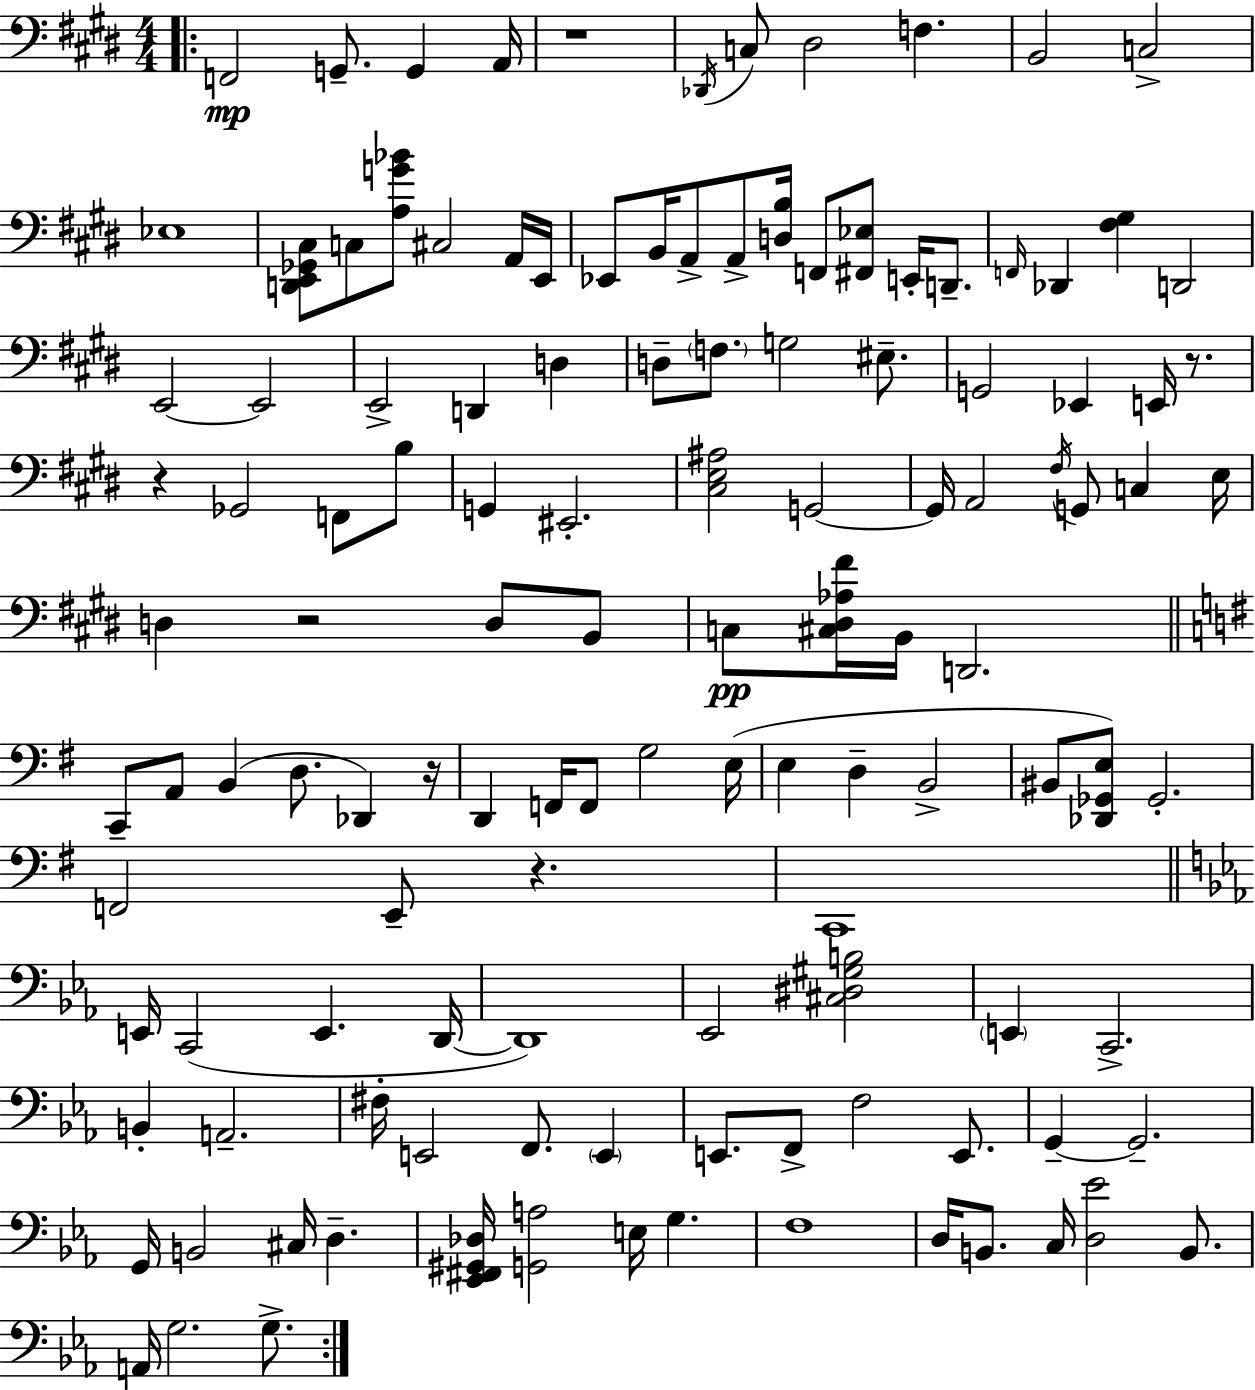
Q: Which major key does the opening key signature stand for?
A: E major